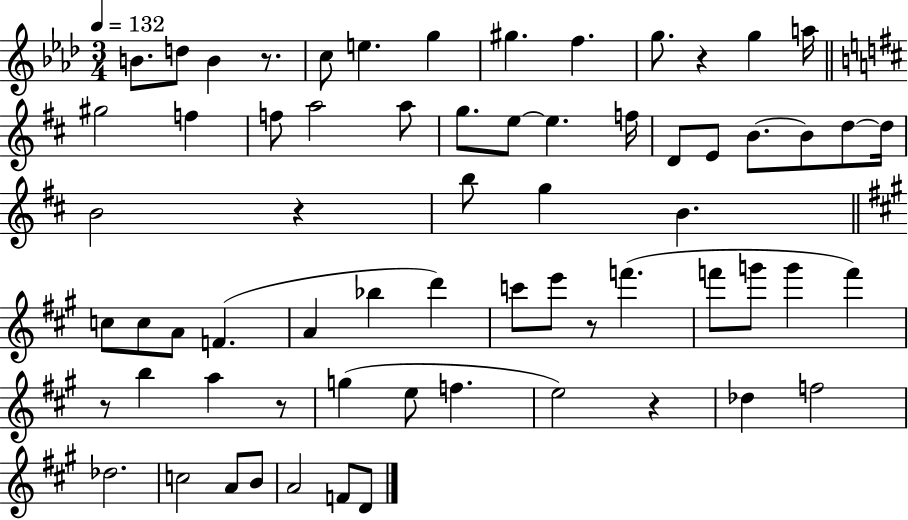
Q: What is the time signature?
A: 3/4